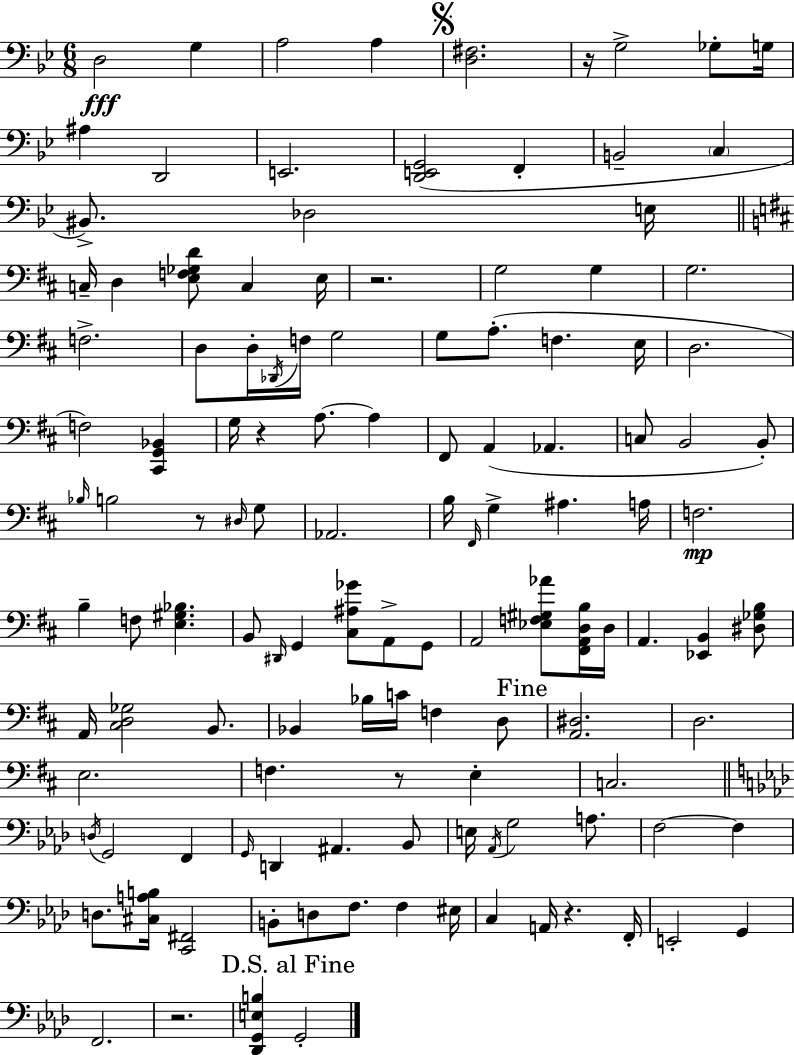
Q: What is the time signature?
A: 6/8